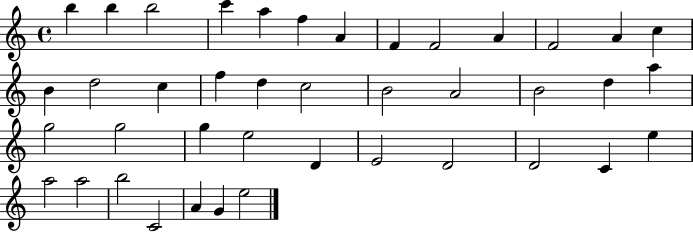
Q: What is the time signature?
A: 4/4